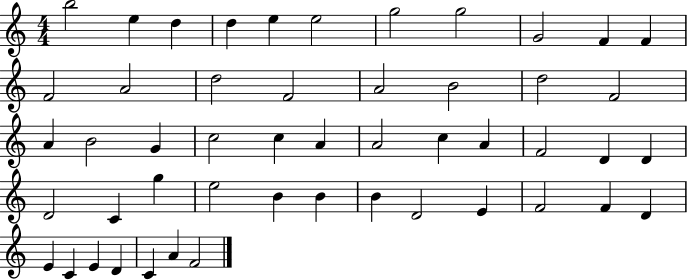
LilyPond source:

{
  \clef treble
  \numericTimeSignature
  \time 4/4
  \key c \major
  b''2 e''4 d''4 | d''4 e''4 e''2 | g''2 g''2 | g'2 f'4 f'4 | \break f'2 a'2 | d''2 f'2 | a'2 b'2 | d''2 f'2 | \break a'4 b'2 g'4 | c''2 c''4 a'4 | a'2 c''4 a'4 | f'2 d'4 d'4 | \break d'2 c'4 g''4 | e''2 b'4 b'4 | b'4 d'2 e'4 | f'2 f'4 d'4 | \break e'4 c'4 e'4 d'4 | c'4 a'4 f'2 | \bar "|."
}